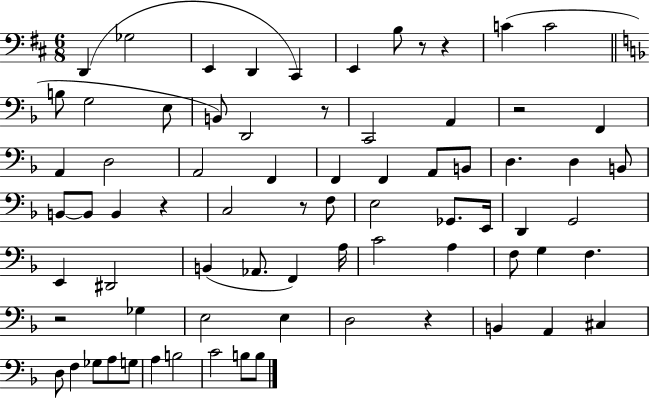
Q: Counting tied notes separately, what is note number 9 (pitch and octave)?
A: C4